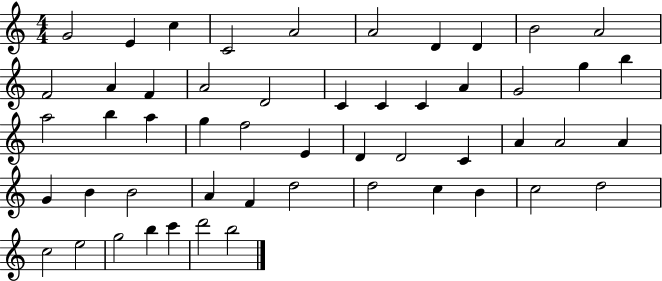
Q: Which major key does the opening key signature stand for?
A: C major